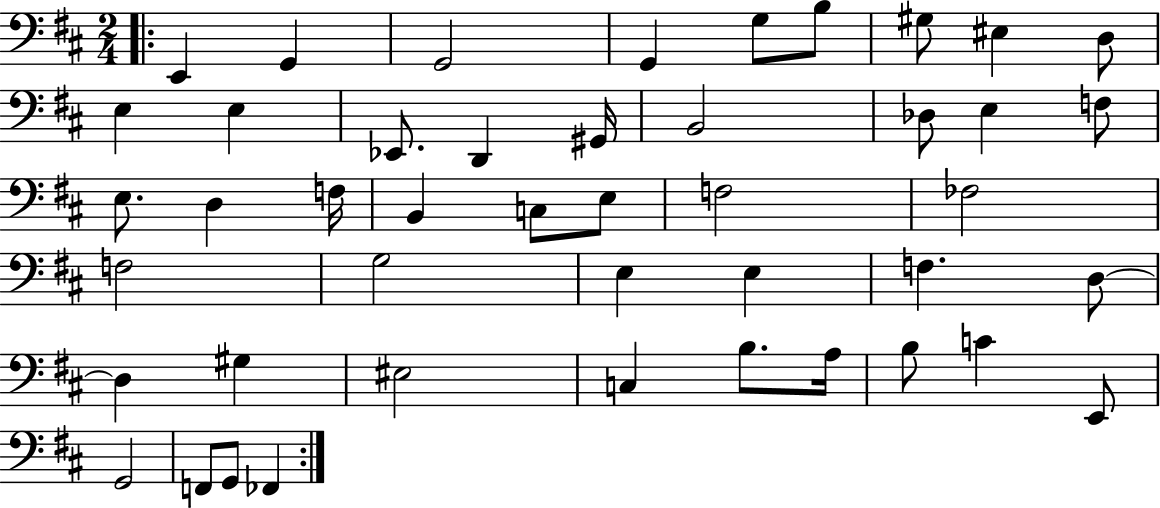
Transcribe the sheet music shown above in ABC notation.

X:1
T:
M:2/4
L:1/8
K:D clef=bass
|: E,,2 G,,2 | G,,4 | G,,2 G, B, | ^G, ^E,2 D, |
E,2 E,2 | _E,,3/2 D,,2 ^G,,/2 | B,,4 | _D, E,2 =F, |
E,3/2 D,2 =F,/2 | B,,2 =C, E, | =F,4 | _F,4 |
=F,4 | G,4 | E,2 E,2 | =F,3 D,- |
D,2 ^G,2 | ^E,4 | =C,2 B,3/2 A,/2 | B, =C2 E,, |
G,,4 | =F,, G,, _F,,2 :|